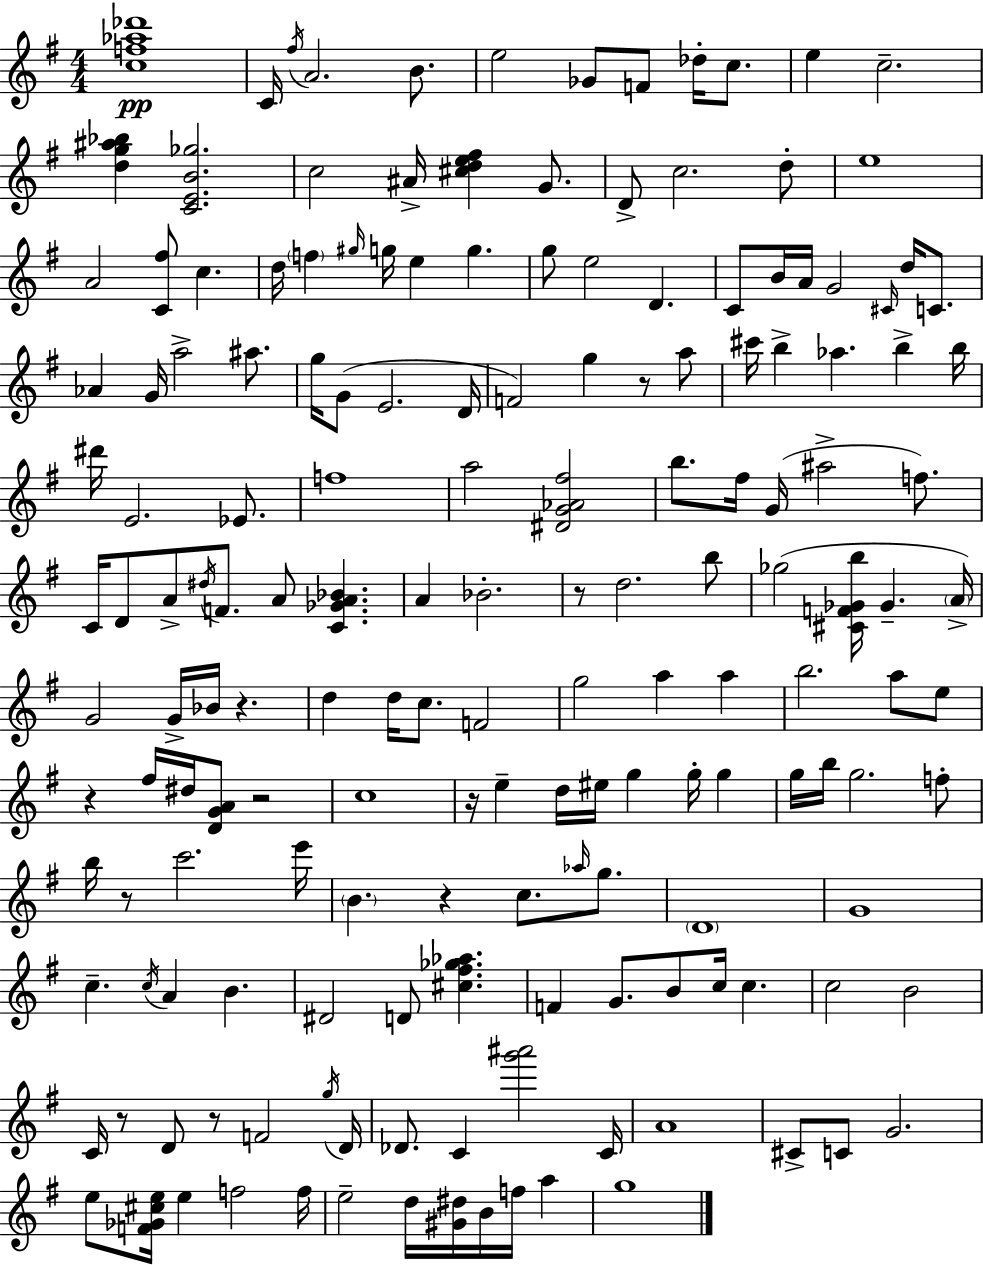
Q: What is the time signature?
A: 4/4